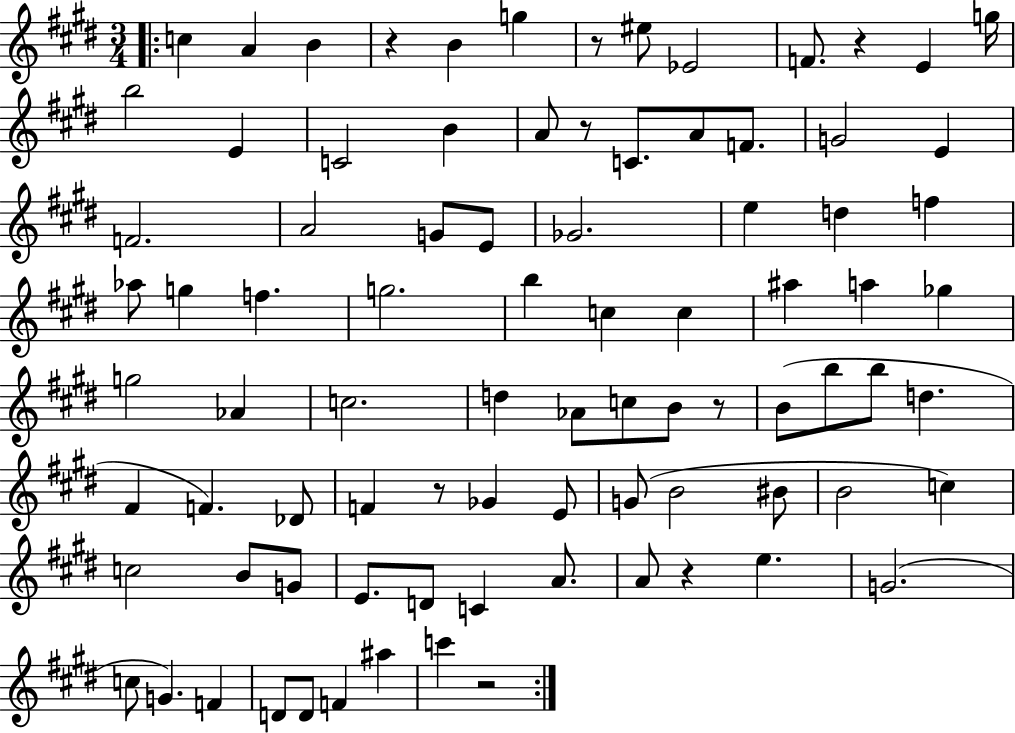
C5/q A4/q B4/q R/q B4/q G5/q R/e E#5/e Eb4/h F4/e. R/q E4/q G5/s B5/h E4/q C4/h B4/q A4/e R/e C4/e. A4/e F4/e. G4/h E4/q F4/h. A4/h G4/e E4/e Gb4/h. E5/q D5/q F5/q Ab5/e G5/q F5/q. G5/h. B5/q C5/q C5/q A#5/q A5/q Gb5/q G5/h Ab4/q C5/h. D5/q Ab4/e C5/e B4/e R/e B4/e B5/e B5/e D5/q. F#4/q F4/q. Db4/e F4/q R/e Gb4/q E4/e G4/e B4/h B#4/e B4/h C5/q C5/h B4/e G4/e E4/e. D4/e C4/q A4/e. A4/e R/q E5/q. G4/h. C5/e G4/q. F4/q D4/e D4/e F4/q A#5/q C6/q R/h